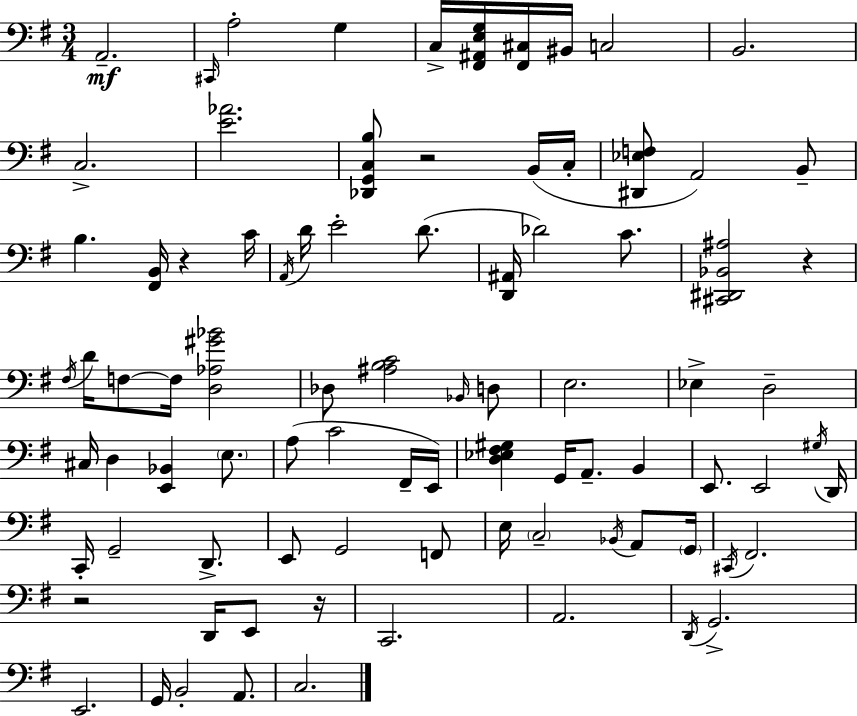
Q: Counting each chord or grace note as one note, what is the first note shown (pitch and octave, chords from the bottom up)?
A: A2